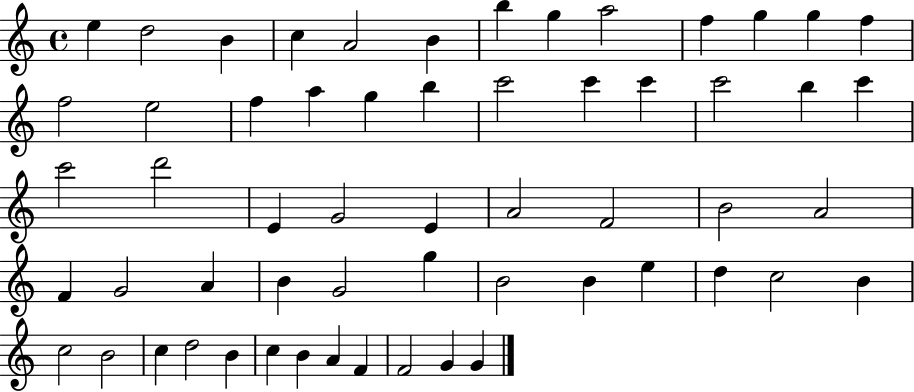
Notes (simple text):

E5/q D5/h B4/q C5/q A4/h B4/q B5/q G5/q A5/h F5/q G5/q G5/q F5/q F5/h E5/h F5/q A5/q G5/q B5/q C6/h C6/q C6/q C6/h B5/q C6/q C6/h D6/h E4/q G4/h E4/q A4/h F4/h B4/h A4/h F4/q G4/h A4/q B4/q G4/h G5/q B4/h B4/q E5/q D5/q C5/h B4/q C5/h B4/h C5/q D5/h B4/q C5/q B4/q A4/q F4/q F4/h G4/q G4/q